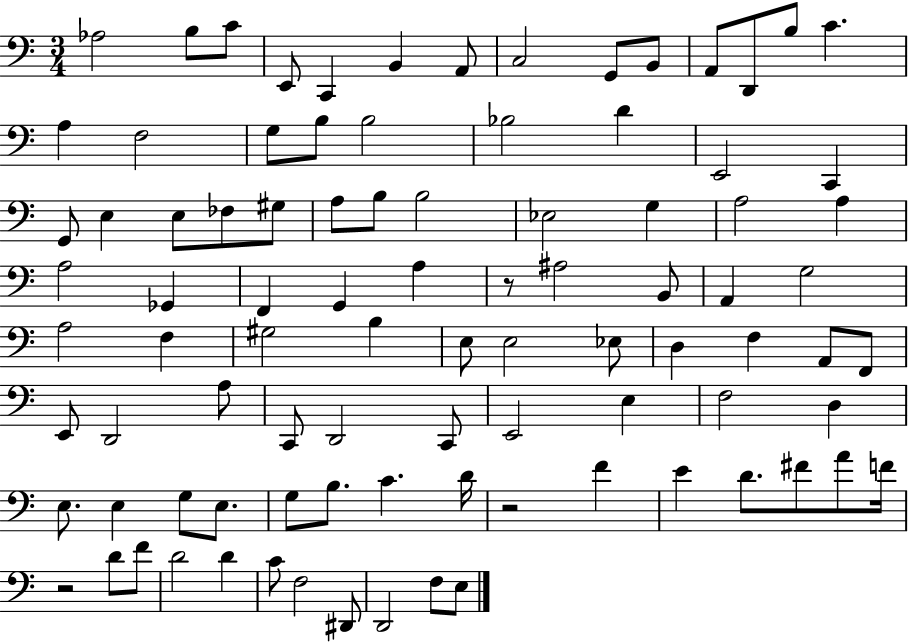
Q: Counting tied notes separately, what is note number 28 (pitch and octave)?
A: G#3